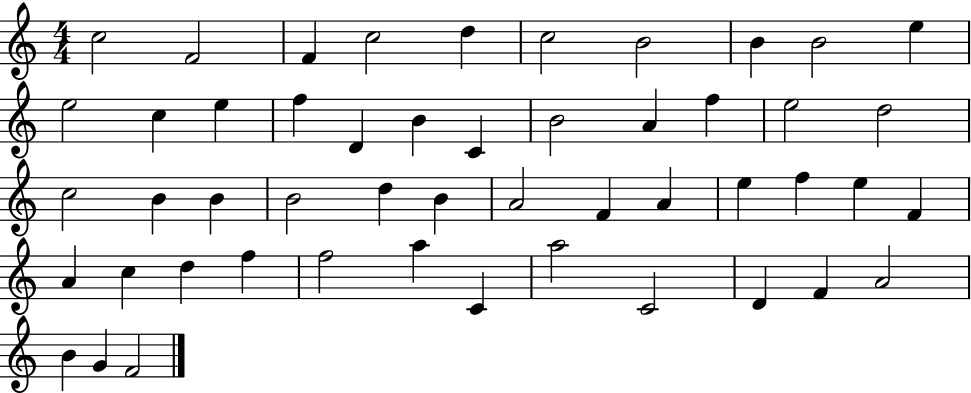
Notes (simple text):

C5/h F4/h F4/q C5/h D5/q C5/h B4/h B4/q B4/h E5/q E5/h C5/q E5/q F5/q D4/q B4/q C4/q B4/h A4/q F5/q E5/h D5/h C5/h B4/q B4/q B4/h D5/q B4/q A4/h F4/q A4/q E5/q F5/q E5/q F4/q A4/q C5/q D5/q F5/q F5/h A5/q C4/q A5/h C4/h D4/q F4/q A4/h B4/q G4/q F4/h